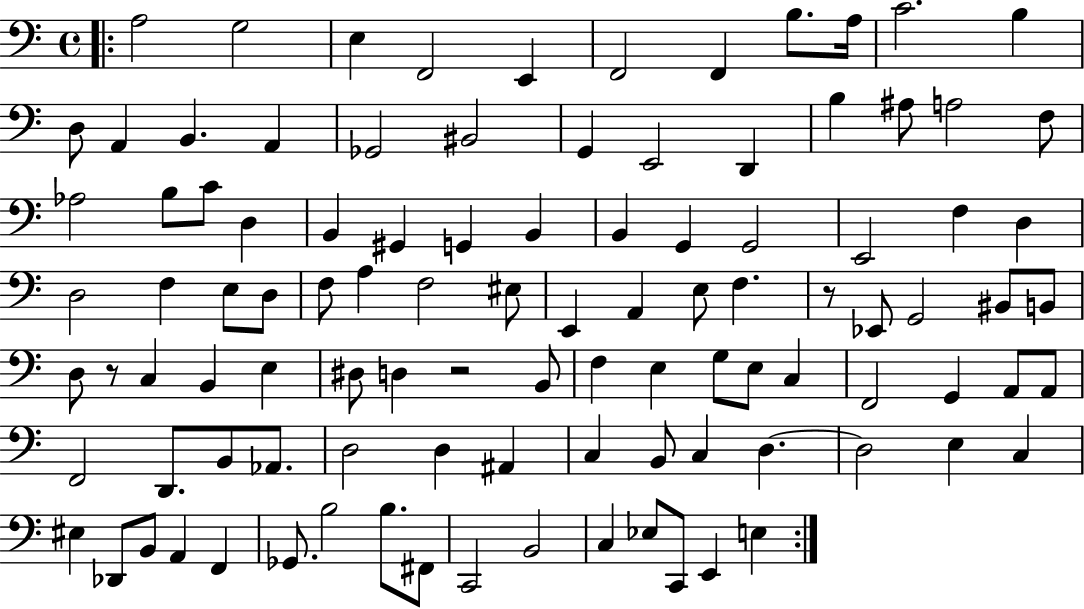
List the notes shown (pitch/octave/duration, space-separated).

A3/h G3/h E3/q F2/h E2/q F2/h F2/q B3/e. A3/s C4/h. B3/q D3/e A2/q B2/q. A2/q Gb2/h B#2/h G2/q E2/h D2/q B3/q A#3/e A3/h F3/e Ab3/h B3/e C4/e D3/q B2/q G#2/q G2/q B2/q B2/q G2/q G2/h E2/h F3/q D3/q D3/h F3/q E3/e D3/e F3/e A3/q F3/h E#3/e E2/q A2/q E3/e F3/q. R/e Eb2/e G2/h B#2/e B2/e D3/e R/e C3/q B2/q E3/q D#3/e D3/q R/h B2/e F3/q E3/q G3/e E3/e C3/q F2/h G2/q A2/e A2/e F2/h D2/e. B2/e Ab2/e. D3/h D3/q A#2/q C3/q B2/e C3/q D3/q. D3/h E3/q C3/q E#3/q Db2/e B2/e A2/q F2/q Gb2/e. B3/h B3/e. F#2/e C2/h B2/h C3/q Eb3/e C2/e E2/q E3/q